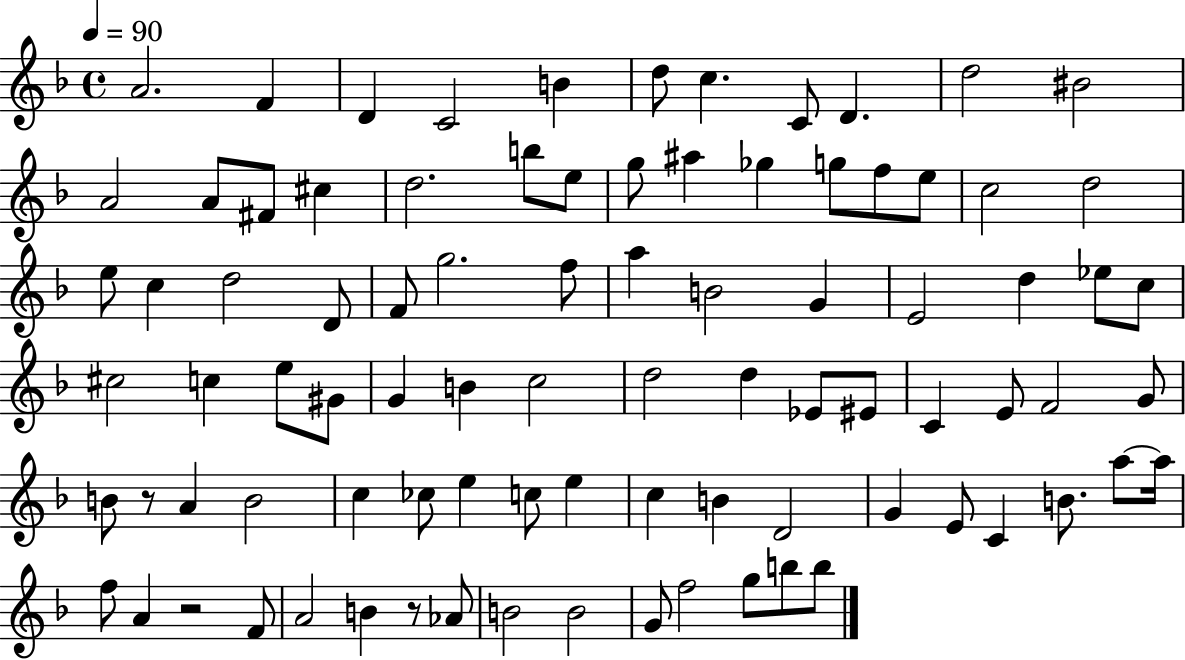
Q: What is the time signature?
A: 4/4